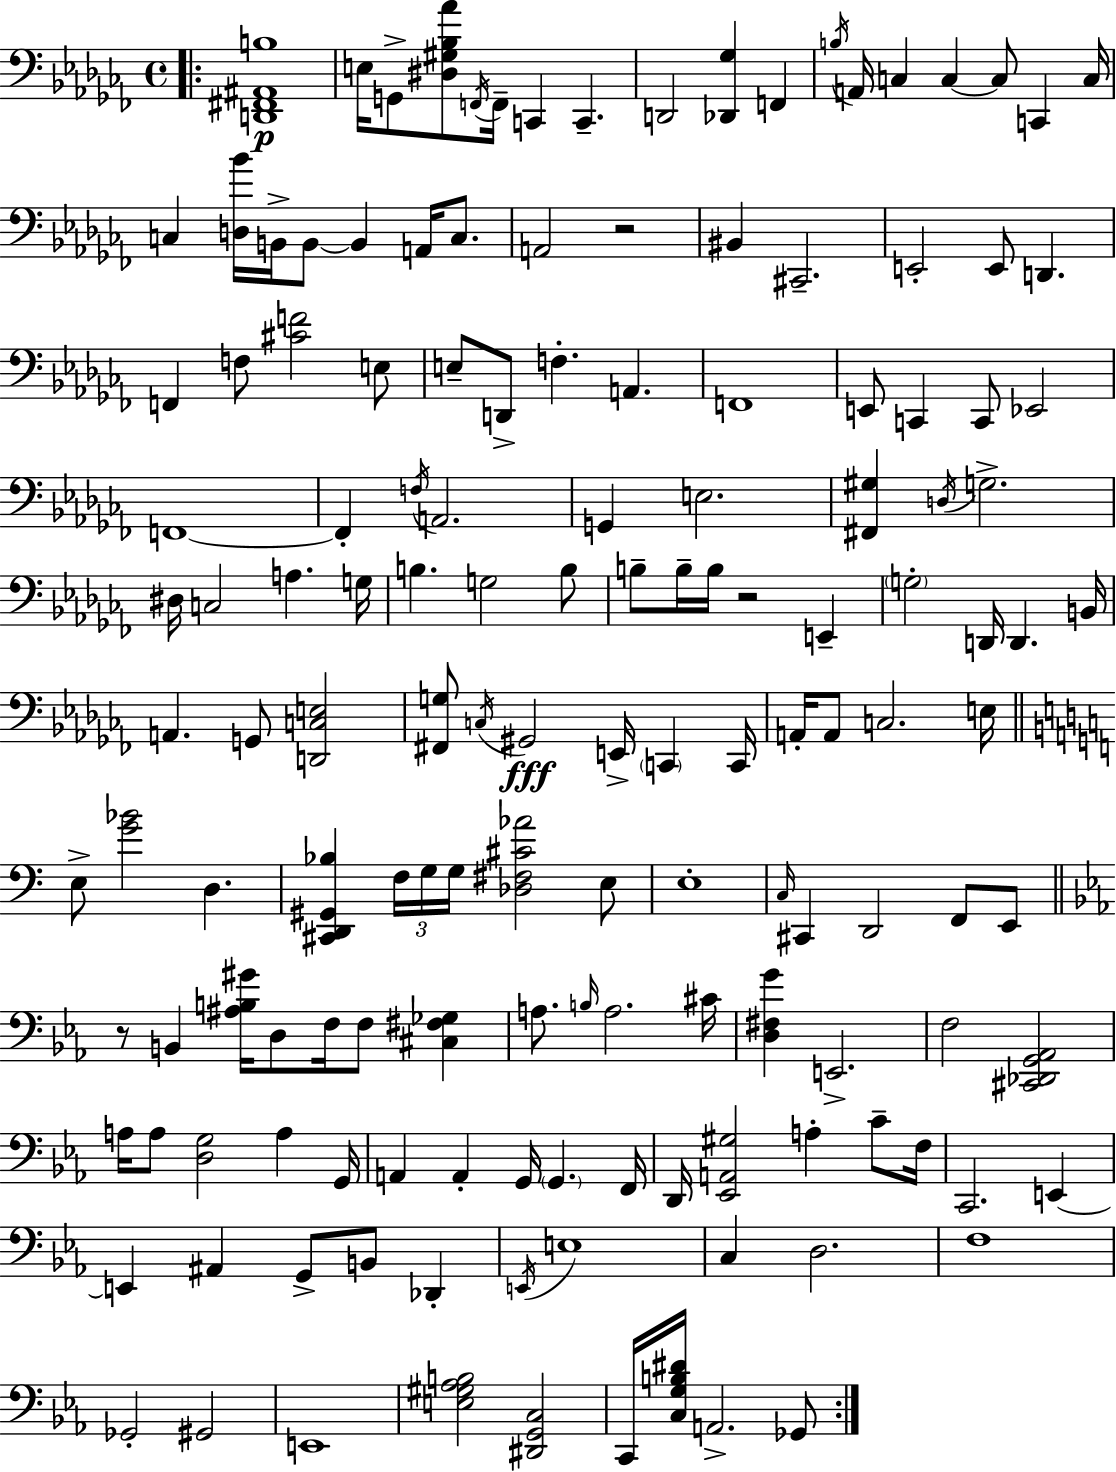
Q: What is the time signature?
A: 4/4